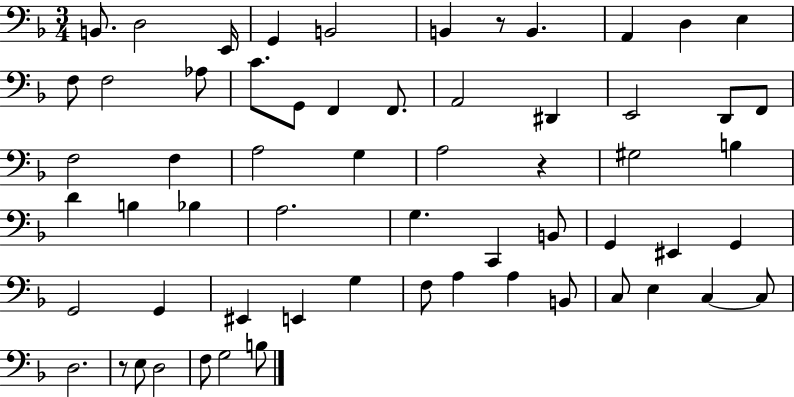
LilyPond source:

{
  \clef bass
  \numericTimeSignature
  \time 3/4
  \key f \major
  b,8. d2 e,16 | g,4 b,2 | b,4 r8 b,4. | a,4 d4 e4 | \break f8 f2 aes8 | c'8. g,8 f,4 f,8. | a,2 dis,4 | e,2 d,8 f,8 | \break f2 f4 | a2 g4 | a2 r4 | gis2 b4 | \break d'4 b4 bes4 | a2. | g4. c,4 b,8 | g,4 eis,4 g,4 | \break g,2 g,4 | eis,4 e,4 g4 | f8 a4 a4 b,8 | c8 e4 c4~ c8 | \break d2. | r8 e8 d2 | f8 g2 b8 | \bar "|."
}